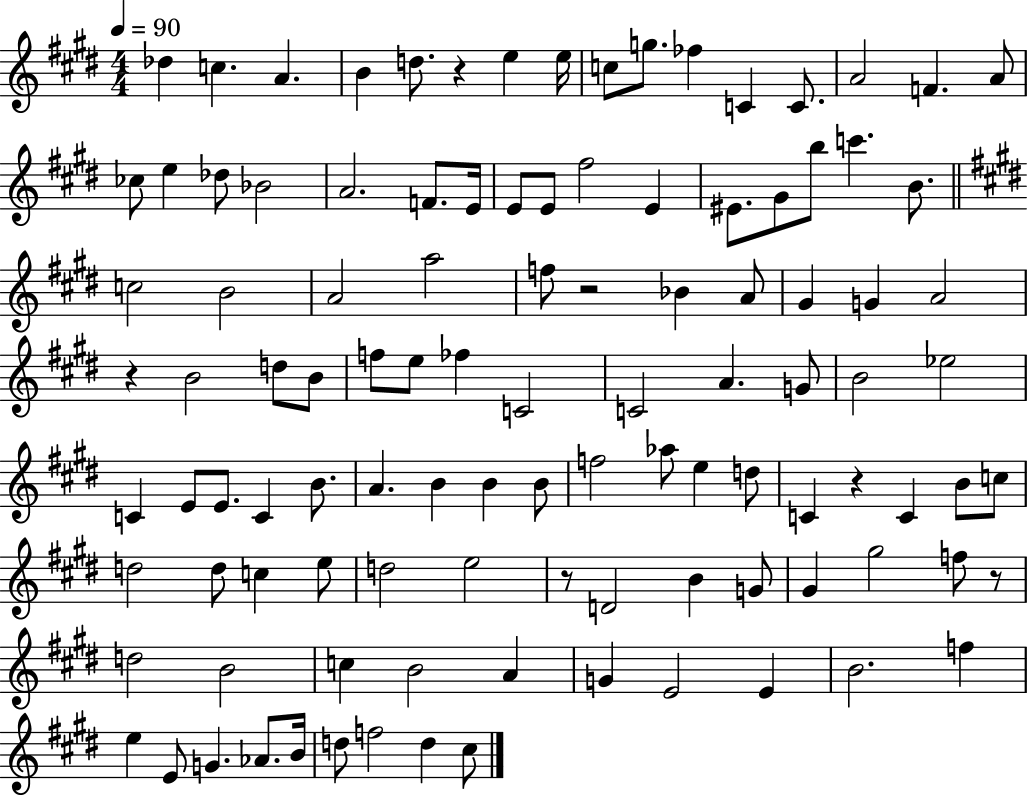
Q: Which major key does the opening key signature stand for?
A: E major